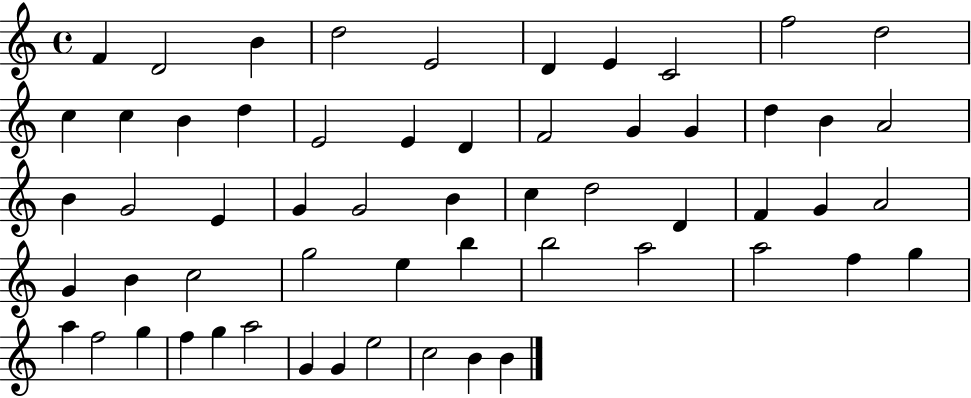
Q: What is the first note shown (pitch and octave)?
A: F4